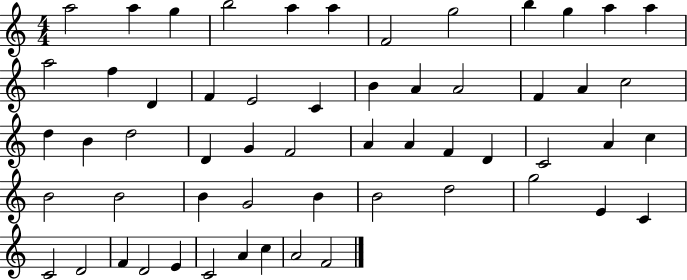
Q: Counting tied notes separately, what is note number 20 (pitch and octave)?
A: A4